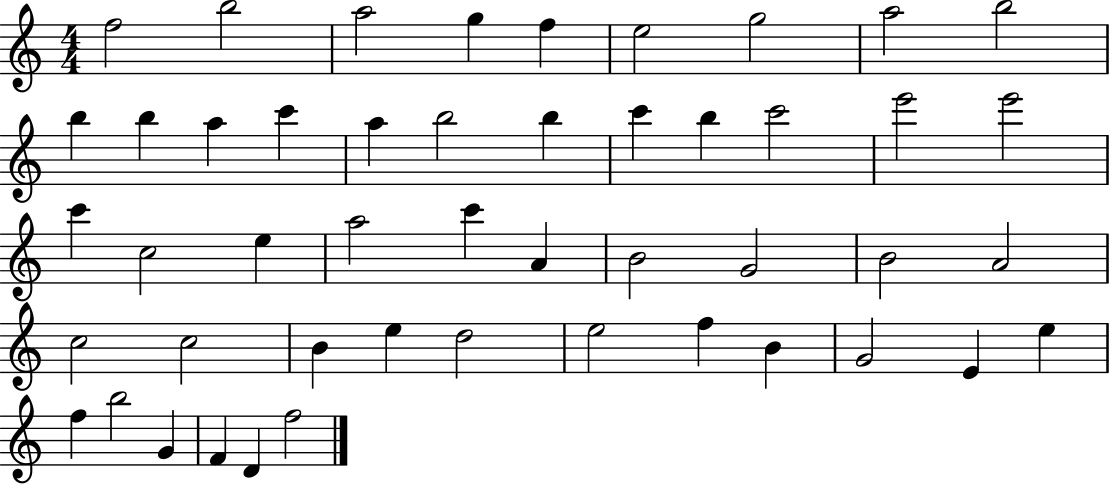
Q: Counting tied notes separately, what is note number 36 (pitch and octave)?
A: D5